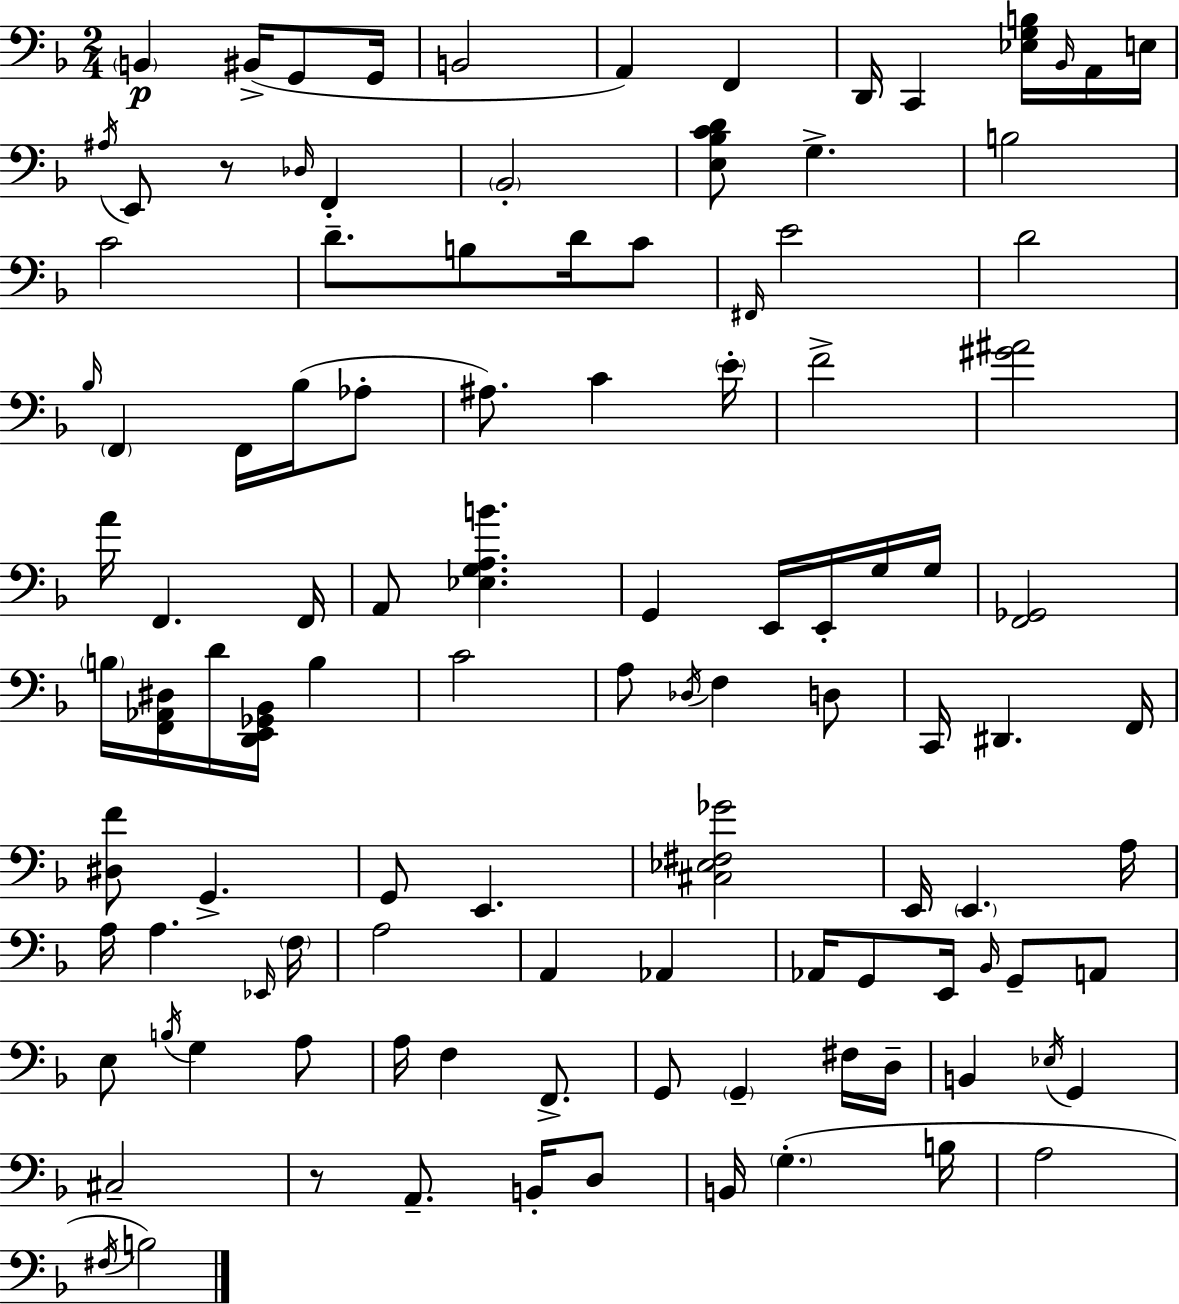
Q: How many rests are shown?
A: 2